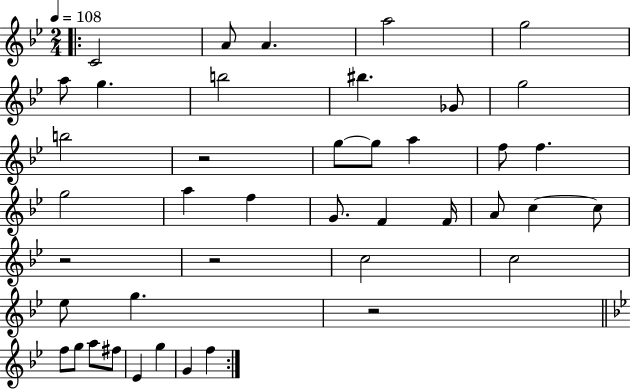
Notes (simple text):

C4/h A4/e A4/q. A5/h G5/h A5/e G5/q. B5/h B#5/q. Gb4/e G5/h B5/h R/h G5/e G5/e A5/q F5/e F5/q. G5/h A5/q F5/q G4/e. F4/q F4/s A4/e C5/q C5/e R/h R/h C5/h C5/h Eb5/e G5/q. R/h F5/e G5/e A5/e F#5/e Eb4/q G5/q G4/q F5/q